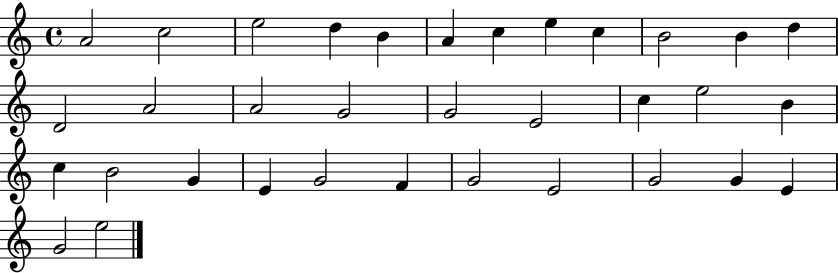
X:1
T:
M:C
L:1/8
K:C
A4 c4 | e4 d2 B2 | A2 c2 e2 c2 | B4 B2 d2 |
D4 A4 | A4 G4 | G4 E4 | c2 e4 B2 |
c2 B4 G2 | E2 G4 F2 | G4 E4 | G4 G2 E2 |
G4 e4 |]